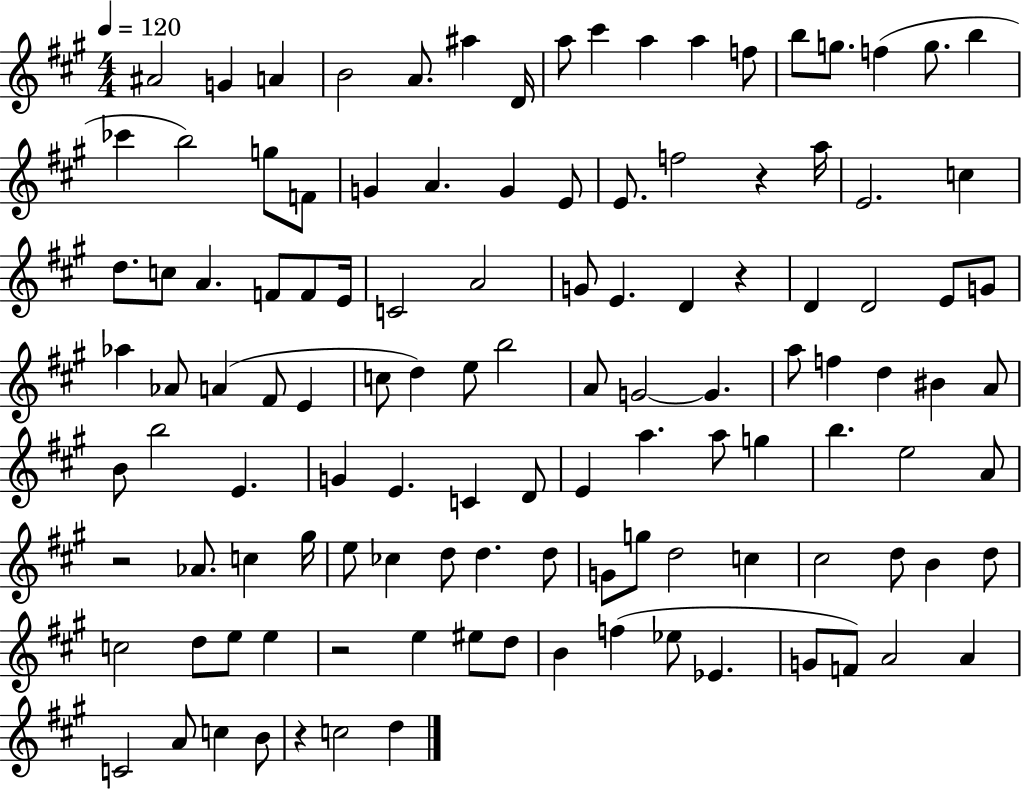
{
  \clef treble
  \numericTimeSignature
  \time 4/4
  \key a \major
  \tempo 4 = 120
  ais'2 g'4 a'4 | b'2 a'8. ais''4 d'16 | a''8 cis'''4 a''4 a''4 f''8 | b''8 g''8. f''4( g''8. b''4 | \break ces'''4 b''2) g''8 f'8 | g'4 a'4. g'4 e'8 | e'8. f''2 r4 a''16 | e'2. c''4 | \break d''8. c''8 a'4. f'8 f'8 e'16 | c'2 a'2 | g'8 e'4. d'4 r4 | d'4 d'2 e'8 g'8 | \break aes''4 aes'8 a'4( fis'8 e'4 | c''8 d''4) e''8 b''2 | a'8 g'2~ g'4. | a''8 f''4 d''4 bis'4 a'8 | \break b'8 b''2 e'4. | g'4 e'4. c'4 d'8 | e'4 a''4. a''8 g''4 | b''4. e''2 a'8 | \break r2 aes'8. c''4 gis''16 | e''8 ces''4 d''8 d''4. d''8 | g'8 g''8 d''2 c''4 | cis''2 d''8 b'4 d''8 | \break c''2 d''8 e''8 e''4 | r2 e''4 eis''8 d''8 | b'4 f''4( ees''8 ees'4. | g'8 f'8) a'2 a'4 | \break c'2 a'8 c''4 b'8 | r4 c''2 d''4 | \bar "|."
}